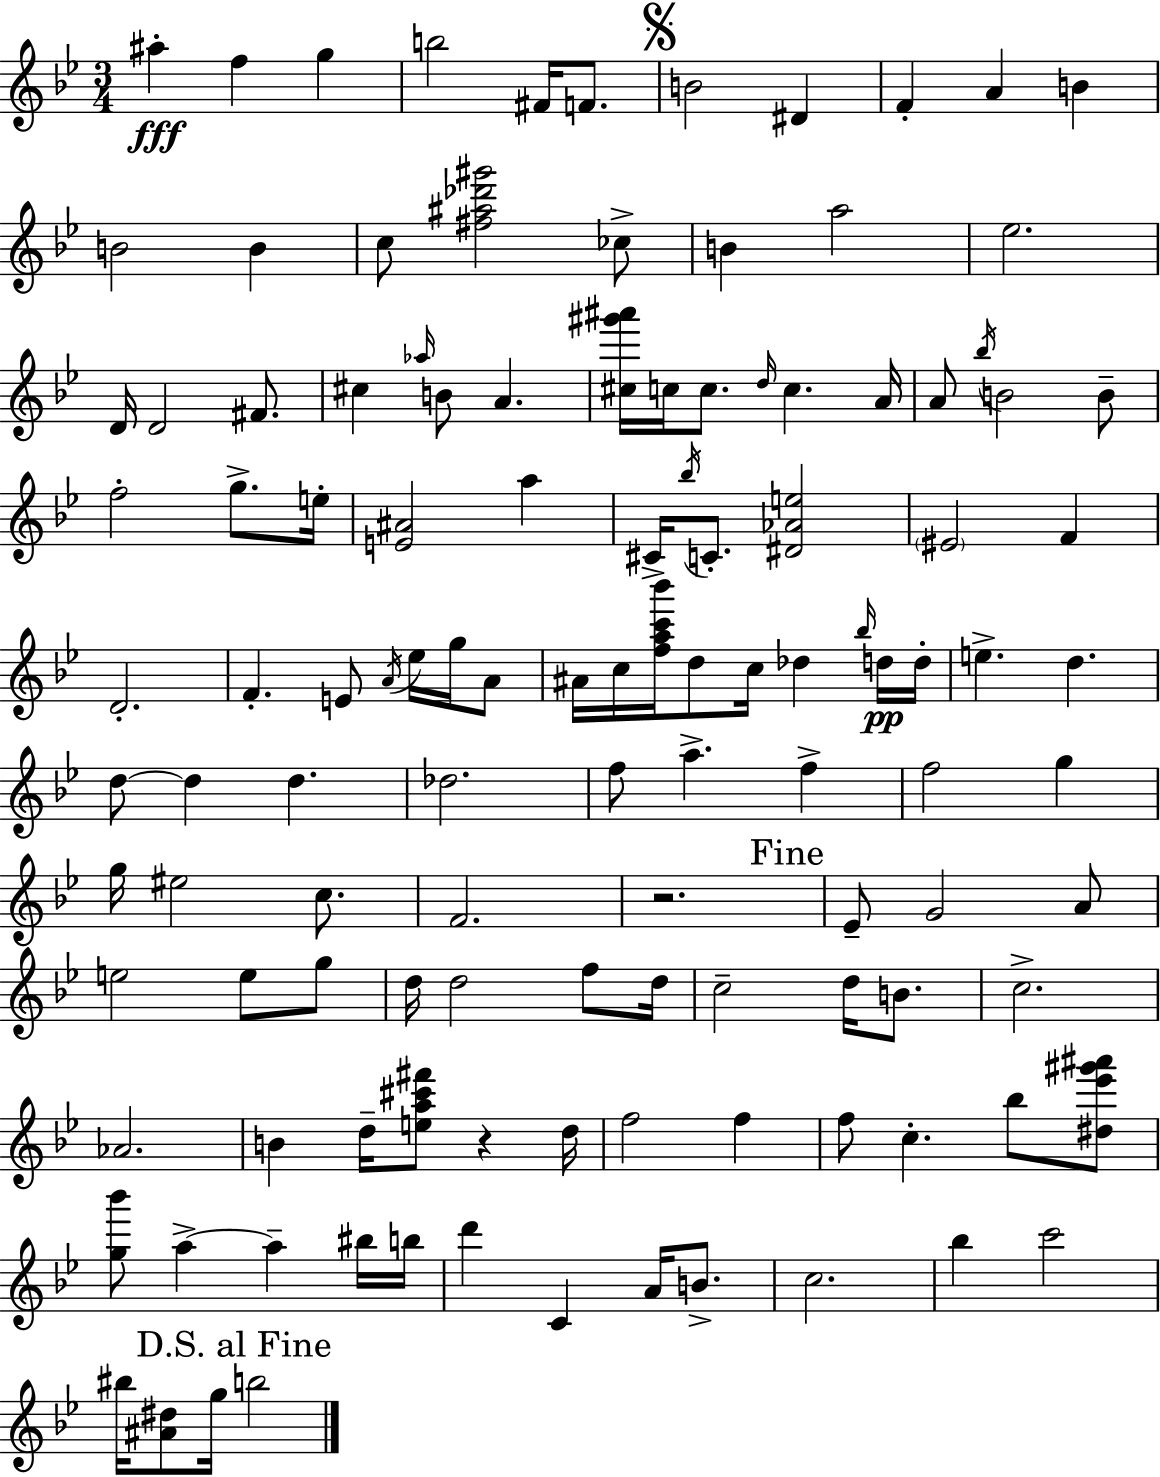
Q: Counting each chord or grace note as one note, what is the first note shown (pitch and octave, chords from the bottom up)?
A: A#5